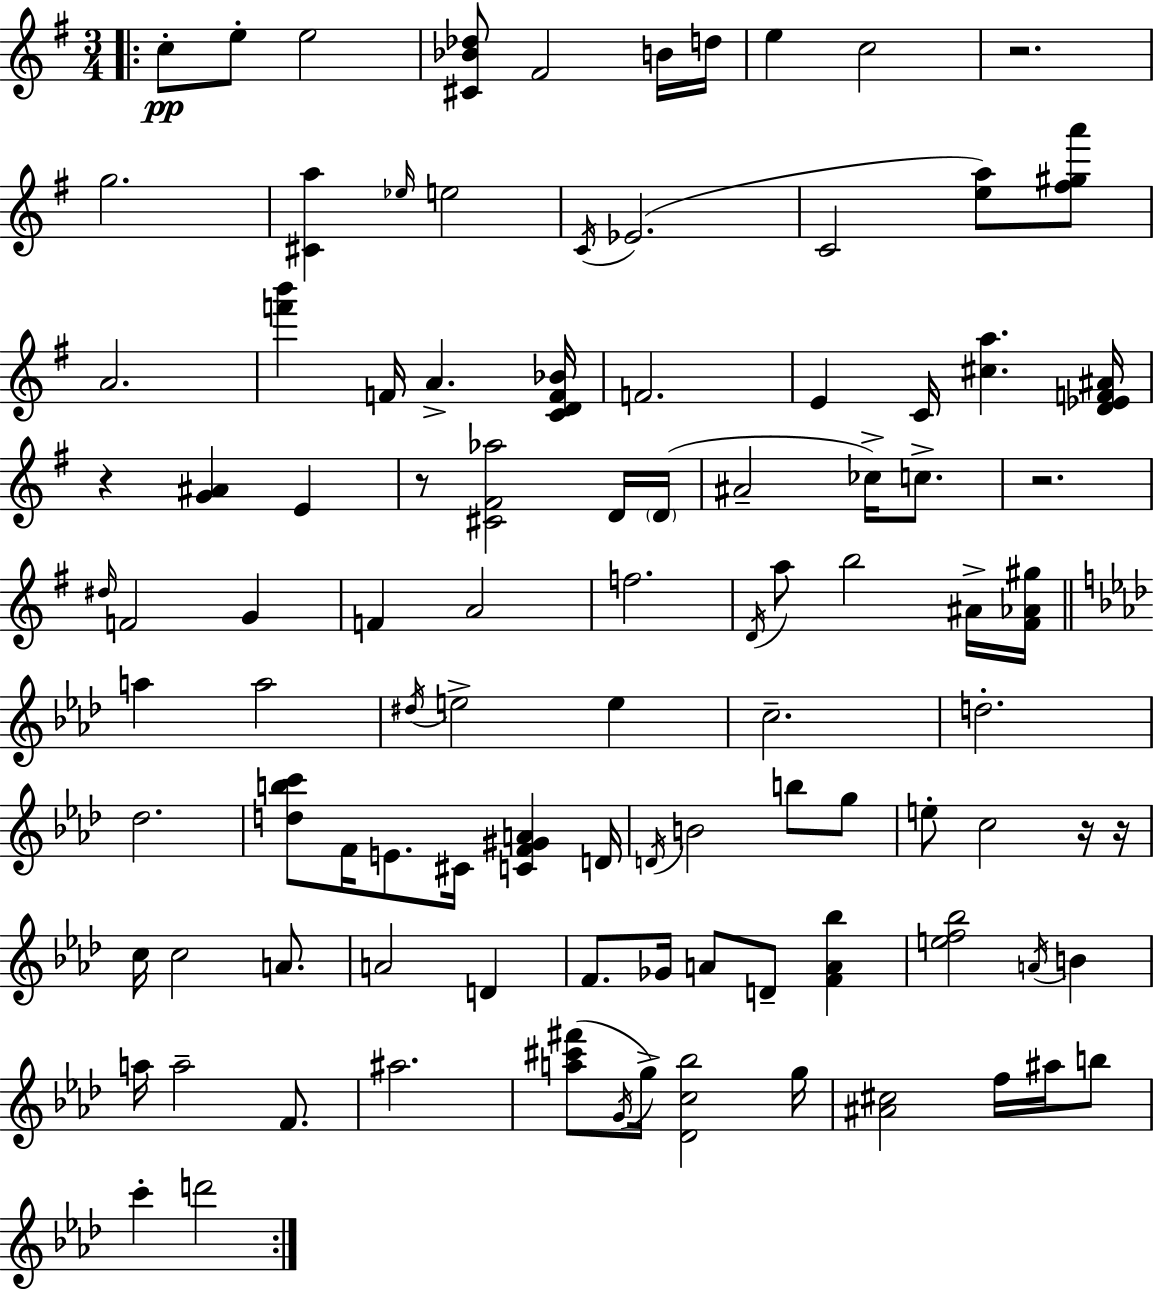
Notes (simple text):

C5/e E5/e E5/h [C#4,Bb4,Db5]/e F#4/h B4/s D5/s E5/q C5/h R/h. G5/h. [C#4,A5]/q {Eb5/s} E5/h {C4/s} Eb4/h. C4/h [E5,A5]/e [F#5,G#5,A6]/e A4/h. [F6,B6]/q F4/s A4/q. [C4,D4,F4,Bb4]/s F4/h. E4/q C4/s [C#5,A5]/q. [D4,Eb4,F4,A#4]/s R/q [G4,A#4]/q E4/q R/e [C#4,F#4,Ab5]/h D4/s D4/s A#4/h Cb5/s C5/e. R/h. {D#5/s} F4/h G4/q F4/q A4/h F5/h. {D4/s} A5/e B5/h A#4/s [F#4,Ab4,G#5]/s A5/q A5/h {D#5/s} E5/h E5/q C5/h. D5/h. Db5/h. [D5,B5,C6]/e F4/s E4/e. C#4/s [C4,F4,G#4,A4]/q D4/s {D4/s} B4/h B5/e G5/e E5/e C5/h R/s R/s C5/s C5/h A4/e. A4/h D4/q F4/e. Gb4/s A4/e D4/e [F4,A4,Bb5]/q [E5,F5,Bb5]/h {A4/s} B4/q A5/s A5/h F4/e. A#5/h. [A5,C#6,F#6]/e {G4/s} G5/s [Db4,C5,Bb5]/h G5/s [A#4,C#5]/h F5/s A#5/s B5/e C6/q D6/h